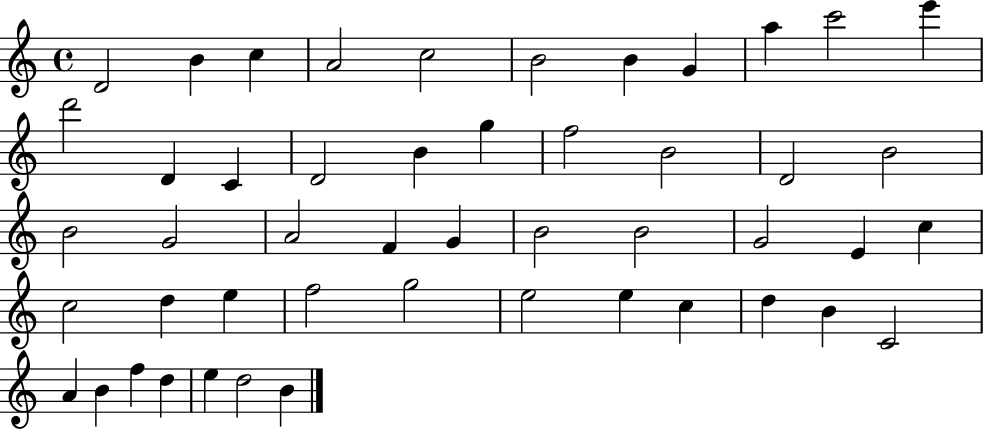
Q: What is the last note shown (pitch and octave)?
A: B4